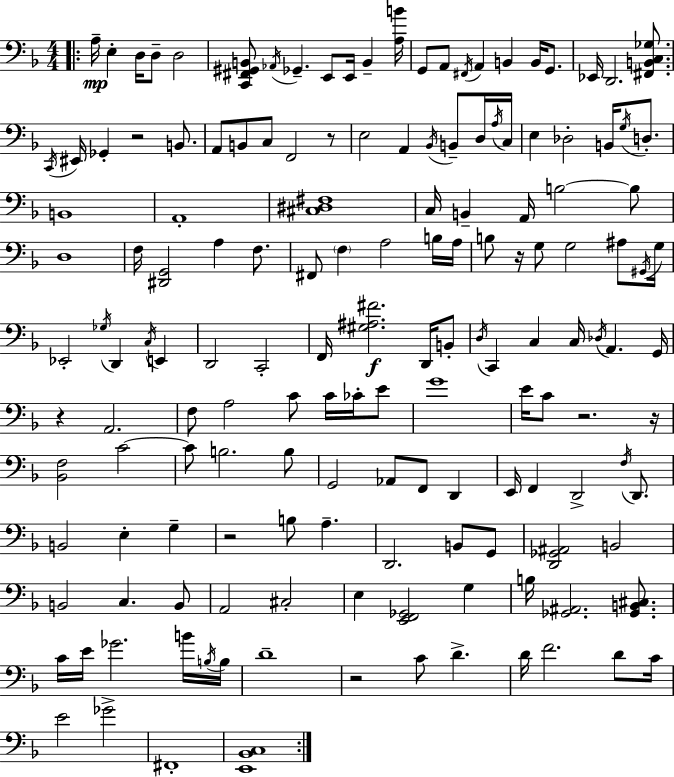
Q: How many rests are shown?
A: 8